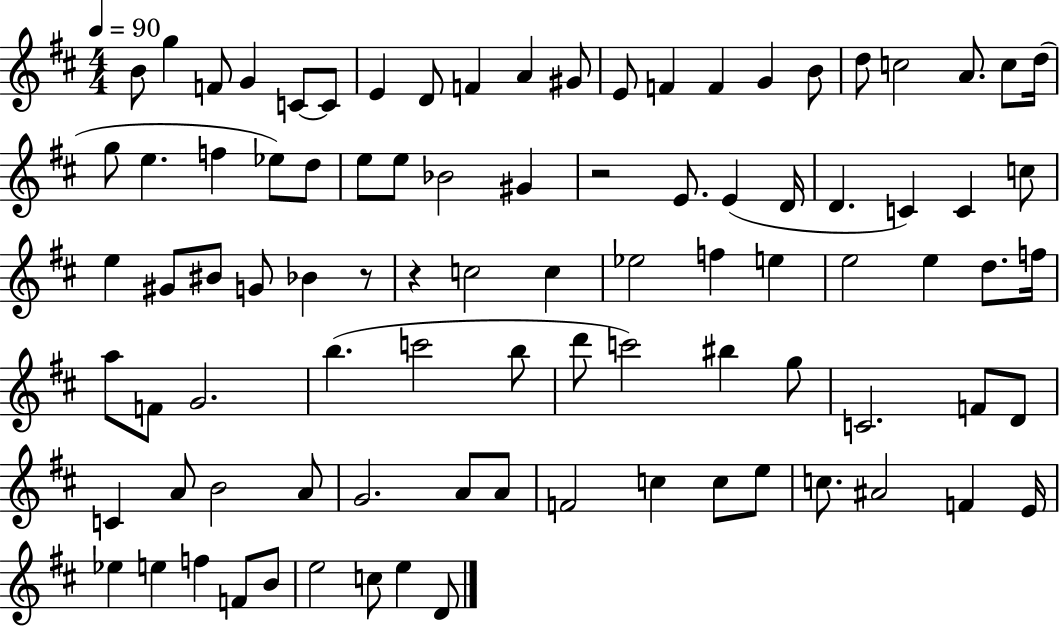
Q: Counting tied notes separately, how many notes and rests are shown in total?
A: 91